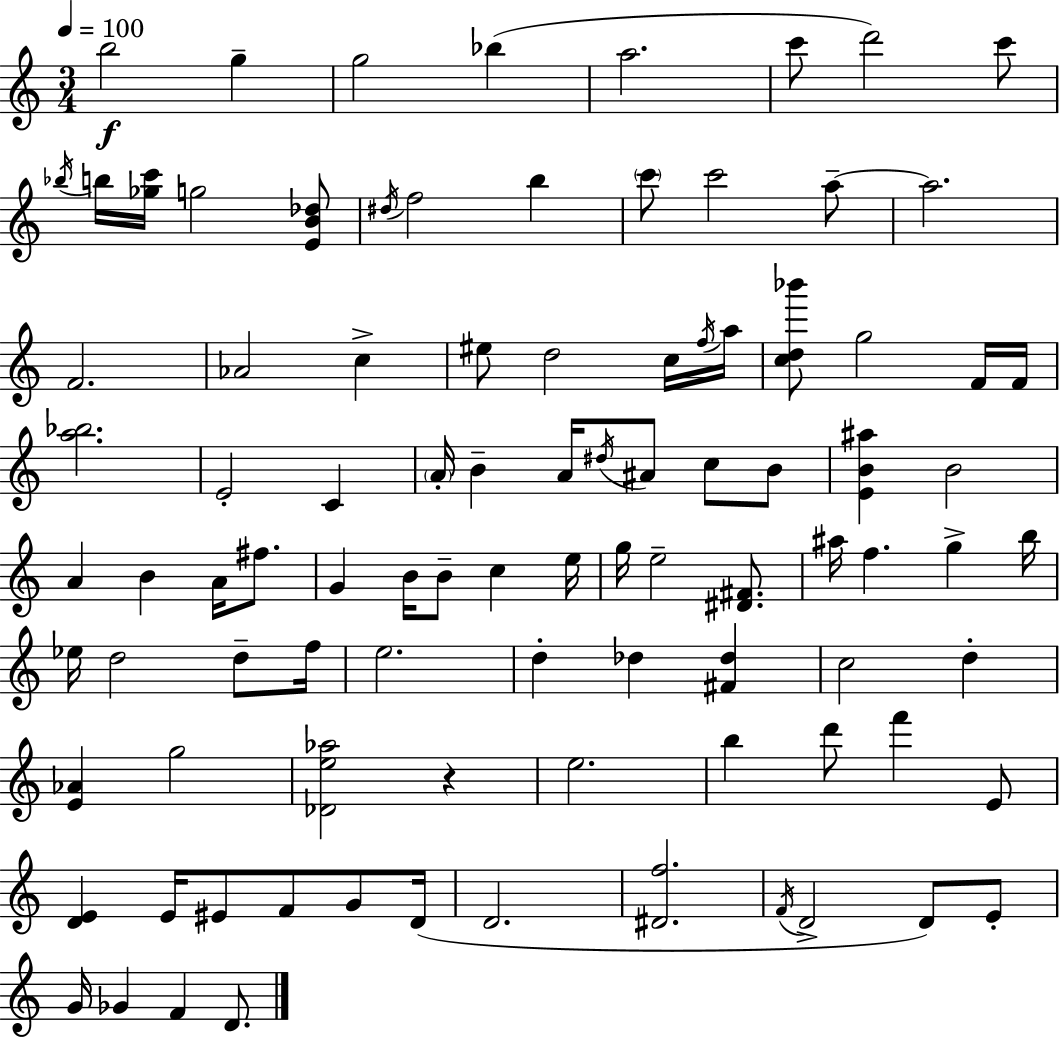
B5/h G5/q G5/h Bb5/q A5/h. C6/e D6/h C6/e {Bb5/s} B5/s [Gb5,C6]/s G5/h [E4,B4,Db5]/e {D#5/s} F5/h B5/q C6/e C6/h A5/e A5/h. F4/h. Ab4/h C5/q E#5/e D5/h C5/s {F5/s} A5/s [C5,D5,Bb6]/e G5/h F4/s F4/s [A5,Bb5]/h. E4/h C4/q A4/s B4/q A4/s {D#5/s} A#4/e C5/e B4/e [E4,B4,A#5]/q B4/h A4/q B4/q A4/s F#5/e. G4/q B4/s B4/e C5/q E5/s G5/s E5/h [D#4,F#4]/e. A#5/s F5/q. G5/q B5/s Eb5/s D5/h D5/e F5/s E5/h. D5/q Db5/q [F#4,Db5]/q C5/h D5/q [E4,Ab4]/q G5/h [Db4,E5,Ab5]/h R/q E5/h. B5/q D6/e F6/q E4/e [D4,E4]/q E4/s E#4/e F4/e G4/e D4/s D4/h. [D#4,F5]/h. {F4/s} D4/h D4/e E4/e G4/s Gb4/q F4/q D4/e.